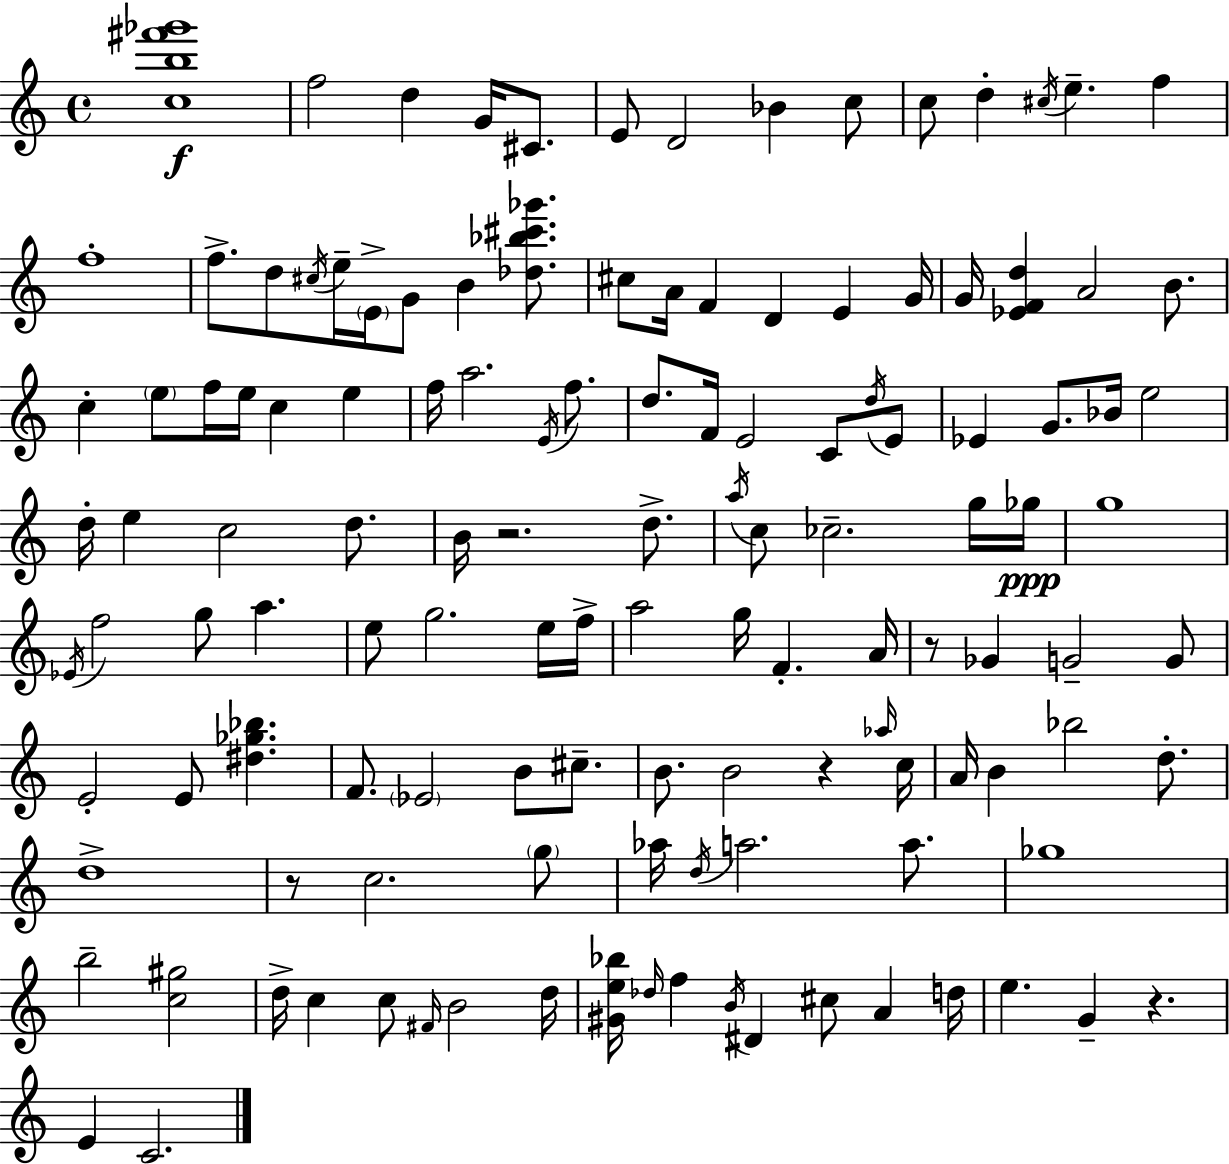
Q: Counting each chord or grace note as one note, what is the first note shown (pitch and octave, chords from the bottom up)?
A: [C5,B5,F#6,Gb6]